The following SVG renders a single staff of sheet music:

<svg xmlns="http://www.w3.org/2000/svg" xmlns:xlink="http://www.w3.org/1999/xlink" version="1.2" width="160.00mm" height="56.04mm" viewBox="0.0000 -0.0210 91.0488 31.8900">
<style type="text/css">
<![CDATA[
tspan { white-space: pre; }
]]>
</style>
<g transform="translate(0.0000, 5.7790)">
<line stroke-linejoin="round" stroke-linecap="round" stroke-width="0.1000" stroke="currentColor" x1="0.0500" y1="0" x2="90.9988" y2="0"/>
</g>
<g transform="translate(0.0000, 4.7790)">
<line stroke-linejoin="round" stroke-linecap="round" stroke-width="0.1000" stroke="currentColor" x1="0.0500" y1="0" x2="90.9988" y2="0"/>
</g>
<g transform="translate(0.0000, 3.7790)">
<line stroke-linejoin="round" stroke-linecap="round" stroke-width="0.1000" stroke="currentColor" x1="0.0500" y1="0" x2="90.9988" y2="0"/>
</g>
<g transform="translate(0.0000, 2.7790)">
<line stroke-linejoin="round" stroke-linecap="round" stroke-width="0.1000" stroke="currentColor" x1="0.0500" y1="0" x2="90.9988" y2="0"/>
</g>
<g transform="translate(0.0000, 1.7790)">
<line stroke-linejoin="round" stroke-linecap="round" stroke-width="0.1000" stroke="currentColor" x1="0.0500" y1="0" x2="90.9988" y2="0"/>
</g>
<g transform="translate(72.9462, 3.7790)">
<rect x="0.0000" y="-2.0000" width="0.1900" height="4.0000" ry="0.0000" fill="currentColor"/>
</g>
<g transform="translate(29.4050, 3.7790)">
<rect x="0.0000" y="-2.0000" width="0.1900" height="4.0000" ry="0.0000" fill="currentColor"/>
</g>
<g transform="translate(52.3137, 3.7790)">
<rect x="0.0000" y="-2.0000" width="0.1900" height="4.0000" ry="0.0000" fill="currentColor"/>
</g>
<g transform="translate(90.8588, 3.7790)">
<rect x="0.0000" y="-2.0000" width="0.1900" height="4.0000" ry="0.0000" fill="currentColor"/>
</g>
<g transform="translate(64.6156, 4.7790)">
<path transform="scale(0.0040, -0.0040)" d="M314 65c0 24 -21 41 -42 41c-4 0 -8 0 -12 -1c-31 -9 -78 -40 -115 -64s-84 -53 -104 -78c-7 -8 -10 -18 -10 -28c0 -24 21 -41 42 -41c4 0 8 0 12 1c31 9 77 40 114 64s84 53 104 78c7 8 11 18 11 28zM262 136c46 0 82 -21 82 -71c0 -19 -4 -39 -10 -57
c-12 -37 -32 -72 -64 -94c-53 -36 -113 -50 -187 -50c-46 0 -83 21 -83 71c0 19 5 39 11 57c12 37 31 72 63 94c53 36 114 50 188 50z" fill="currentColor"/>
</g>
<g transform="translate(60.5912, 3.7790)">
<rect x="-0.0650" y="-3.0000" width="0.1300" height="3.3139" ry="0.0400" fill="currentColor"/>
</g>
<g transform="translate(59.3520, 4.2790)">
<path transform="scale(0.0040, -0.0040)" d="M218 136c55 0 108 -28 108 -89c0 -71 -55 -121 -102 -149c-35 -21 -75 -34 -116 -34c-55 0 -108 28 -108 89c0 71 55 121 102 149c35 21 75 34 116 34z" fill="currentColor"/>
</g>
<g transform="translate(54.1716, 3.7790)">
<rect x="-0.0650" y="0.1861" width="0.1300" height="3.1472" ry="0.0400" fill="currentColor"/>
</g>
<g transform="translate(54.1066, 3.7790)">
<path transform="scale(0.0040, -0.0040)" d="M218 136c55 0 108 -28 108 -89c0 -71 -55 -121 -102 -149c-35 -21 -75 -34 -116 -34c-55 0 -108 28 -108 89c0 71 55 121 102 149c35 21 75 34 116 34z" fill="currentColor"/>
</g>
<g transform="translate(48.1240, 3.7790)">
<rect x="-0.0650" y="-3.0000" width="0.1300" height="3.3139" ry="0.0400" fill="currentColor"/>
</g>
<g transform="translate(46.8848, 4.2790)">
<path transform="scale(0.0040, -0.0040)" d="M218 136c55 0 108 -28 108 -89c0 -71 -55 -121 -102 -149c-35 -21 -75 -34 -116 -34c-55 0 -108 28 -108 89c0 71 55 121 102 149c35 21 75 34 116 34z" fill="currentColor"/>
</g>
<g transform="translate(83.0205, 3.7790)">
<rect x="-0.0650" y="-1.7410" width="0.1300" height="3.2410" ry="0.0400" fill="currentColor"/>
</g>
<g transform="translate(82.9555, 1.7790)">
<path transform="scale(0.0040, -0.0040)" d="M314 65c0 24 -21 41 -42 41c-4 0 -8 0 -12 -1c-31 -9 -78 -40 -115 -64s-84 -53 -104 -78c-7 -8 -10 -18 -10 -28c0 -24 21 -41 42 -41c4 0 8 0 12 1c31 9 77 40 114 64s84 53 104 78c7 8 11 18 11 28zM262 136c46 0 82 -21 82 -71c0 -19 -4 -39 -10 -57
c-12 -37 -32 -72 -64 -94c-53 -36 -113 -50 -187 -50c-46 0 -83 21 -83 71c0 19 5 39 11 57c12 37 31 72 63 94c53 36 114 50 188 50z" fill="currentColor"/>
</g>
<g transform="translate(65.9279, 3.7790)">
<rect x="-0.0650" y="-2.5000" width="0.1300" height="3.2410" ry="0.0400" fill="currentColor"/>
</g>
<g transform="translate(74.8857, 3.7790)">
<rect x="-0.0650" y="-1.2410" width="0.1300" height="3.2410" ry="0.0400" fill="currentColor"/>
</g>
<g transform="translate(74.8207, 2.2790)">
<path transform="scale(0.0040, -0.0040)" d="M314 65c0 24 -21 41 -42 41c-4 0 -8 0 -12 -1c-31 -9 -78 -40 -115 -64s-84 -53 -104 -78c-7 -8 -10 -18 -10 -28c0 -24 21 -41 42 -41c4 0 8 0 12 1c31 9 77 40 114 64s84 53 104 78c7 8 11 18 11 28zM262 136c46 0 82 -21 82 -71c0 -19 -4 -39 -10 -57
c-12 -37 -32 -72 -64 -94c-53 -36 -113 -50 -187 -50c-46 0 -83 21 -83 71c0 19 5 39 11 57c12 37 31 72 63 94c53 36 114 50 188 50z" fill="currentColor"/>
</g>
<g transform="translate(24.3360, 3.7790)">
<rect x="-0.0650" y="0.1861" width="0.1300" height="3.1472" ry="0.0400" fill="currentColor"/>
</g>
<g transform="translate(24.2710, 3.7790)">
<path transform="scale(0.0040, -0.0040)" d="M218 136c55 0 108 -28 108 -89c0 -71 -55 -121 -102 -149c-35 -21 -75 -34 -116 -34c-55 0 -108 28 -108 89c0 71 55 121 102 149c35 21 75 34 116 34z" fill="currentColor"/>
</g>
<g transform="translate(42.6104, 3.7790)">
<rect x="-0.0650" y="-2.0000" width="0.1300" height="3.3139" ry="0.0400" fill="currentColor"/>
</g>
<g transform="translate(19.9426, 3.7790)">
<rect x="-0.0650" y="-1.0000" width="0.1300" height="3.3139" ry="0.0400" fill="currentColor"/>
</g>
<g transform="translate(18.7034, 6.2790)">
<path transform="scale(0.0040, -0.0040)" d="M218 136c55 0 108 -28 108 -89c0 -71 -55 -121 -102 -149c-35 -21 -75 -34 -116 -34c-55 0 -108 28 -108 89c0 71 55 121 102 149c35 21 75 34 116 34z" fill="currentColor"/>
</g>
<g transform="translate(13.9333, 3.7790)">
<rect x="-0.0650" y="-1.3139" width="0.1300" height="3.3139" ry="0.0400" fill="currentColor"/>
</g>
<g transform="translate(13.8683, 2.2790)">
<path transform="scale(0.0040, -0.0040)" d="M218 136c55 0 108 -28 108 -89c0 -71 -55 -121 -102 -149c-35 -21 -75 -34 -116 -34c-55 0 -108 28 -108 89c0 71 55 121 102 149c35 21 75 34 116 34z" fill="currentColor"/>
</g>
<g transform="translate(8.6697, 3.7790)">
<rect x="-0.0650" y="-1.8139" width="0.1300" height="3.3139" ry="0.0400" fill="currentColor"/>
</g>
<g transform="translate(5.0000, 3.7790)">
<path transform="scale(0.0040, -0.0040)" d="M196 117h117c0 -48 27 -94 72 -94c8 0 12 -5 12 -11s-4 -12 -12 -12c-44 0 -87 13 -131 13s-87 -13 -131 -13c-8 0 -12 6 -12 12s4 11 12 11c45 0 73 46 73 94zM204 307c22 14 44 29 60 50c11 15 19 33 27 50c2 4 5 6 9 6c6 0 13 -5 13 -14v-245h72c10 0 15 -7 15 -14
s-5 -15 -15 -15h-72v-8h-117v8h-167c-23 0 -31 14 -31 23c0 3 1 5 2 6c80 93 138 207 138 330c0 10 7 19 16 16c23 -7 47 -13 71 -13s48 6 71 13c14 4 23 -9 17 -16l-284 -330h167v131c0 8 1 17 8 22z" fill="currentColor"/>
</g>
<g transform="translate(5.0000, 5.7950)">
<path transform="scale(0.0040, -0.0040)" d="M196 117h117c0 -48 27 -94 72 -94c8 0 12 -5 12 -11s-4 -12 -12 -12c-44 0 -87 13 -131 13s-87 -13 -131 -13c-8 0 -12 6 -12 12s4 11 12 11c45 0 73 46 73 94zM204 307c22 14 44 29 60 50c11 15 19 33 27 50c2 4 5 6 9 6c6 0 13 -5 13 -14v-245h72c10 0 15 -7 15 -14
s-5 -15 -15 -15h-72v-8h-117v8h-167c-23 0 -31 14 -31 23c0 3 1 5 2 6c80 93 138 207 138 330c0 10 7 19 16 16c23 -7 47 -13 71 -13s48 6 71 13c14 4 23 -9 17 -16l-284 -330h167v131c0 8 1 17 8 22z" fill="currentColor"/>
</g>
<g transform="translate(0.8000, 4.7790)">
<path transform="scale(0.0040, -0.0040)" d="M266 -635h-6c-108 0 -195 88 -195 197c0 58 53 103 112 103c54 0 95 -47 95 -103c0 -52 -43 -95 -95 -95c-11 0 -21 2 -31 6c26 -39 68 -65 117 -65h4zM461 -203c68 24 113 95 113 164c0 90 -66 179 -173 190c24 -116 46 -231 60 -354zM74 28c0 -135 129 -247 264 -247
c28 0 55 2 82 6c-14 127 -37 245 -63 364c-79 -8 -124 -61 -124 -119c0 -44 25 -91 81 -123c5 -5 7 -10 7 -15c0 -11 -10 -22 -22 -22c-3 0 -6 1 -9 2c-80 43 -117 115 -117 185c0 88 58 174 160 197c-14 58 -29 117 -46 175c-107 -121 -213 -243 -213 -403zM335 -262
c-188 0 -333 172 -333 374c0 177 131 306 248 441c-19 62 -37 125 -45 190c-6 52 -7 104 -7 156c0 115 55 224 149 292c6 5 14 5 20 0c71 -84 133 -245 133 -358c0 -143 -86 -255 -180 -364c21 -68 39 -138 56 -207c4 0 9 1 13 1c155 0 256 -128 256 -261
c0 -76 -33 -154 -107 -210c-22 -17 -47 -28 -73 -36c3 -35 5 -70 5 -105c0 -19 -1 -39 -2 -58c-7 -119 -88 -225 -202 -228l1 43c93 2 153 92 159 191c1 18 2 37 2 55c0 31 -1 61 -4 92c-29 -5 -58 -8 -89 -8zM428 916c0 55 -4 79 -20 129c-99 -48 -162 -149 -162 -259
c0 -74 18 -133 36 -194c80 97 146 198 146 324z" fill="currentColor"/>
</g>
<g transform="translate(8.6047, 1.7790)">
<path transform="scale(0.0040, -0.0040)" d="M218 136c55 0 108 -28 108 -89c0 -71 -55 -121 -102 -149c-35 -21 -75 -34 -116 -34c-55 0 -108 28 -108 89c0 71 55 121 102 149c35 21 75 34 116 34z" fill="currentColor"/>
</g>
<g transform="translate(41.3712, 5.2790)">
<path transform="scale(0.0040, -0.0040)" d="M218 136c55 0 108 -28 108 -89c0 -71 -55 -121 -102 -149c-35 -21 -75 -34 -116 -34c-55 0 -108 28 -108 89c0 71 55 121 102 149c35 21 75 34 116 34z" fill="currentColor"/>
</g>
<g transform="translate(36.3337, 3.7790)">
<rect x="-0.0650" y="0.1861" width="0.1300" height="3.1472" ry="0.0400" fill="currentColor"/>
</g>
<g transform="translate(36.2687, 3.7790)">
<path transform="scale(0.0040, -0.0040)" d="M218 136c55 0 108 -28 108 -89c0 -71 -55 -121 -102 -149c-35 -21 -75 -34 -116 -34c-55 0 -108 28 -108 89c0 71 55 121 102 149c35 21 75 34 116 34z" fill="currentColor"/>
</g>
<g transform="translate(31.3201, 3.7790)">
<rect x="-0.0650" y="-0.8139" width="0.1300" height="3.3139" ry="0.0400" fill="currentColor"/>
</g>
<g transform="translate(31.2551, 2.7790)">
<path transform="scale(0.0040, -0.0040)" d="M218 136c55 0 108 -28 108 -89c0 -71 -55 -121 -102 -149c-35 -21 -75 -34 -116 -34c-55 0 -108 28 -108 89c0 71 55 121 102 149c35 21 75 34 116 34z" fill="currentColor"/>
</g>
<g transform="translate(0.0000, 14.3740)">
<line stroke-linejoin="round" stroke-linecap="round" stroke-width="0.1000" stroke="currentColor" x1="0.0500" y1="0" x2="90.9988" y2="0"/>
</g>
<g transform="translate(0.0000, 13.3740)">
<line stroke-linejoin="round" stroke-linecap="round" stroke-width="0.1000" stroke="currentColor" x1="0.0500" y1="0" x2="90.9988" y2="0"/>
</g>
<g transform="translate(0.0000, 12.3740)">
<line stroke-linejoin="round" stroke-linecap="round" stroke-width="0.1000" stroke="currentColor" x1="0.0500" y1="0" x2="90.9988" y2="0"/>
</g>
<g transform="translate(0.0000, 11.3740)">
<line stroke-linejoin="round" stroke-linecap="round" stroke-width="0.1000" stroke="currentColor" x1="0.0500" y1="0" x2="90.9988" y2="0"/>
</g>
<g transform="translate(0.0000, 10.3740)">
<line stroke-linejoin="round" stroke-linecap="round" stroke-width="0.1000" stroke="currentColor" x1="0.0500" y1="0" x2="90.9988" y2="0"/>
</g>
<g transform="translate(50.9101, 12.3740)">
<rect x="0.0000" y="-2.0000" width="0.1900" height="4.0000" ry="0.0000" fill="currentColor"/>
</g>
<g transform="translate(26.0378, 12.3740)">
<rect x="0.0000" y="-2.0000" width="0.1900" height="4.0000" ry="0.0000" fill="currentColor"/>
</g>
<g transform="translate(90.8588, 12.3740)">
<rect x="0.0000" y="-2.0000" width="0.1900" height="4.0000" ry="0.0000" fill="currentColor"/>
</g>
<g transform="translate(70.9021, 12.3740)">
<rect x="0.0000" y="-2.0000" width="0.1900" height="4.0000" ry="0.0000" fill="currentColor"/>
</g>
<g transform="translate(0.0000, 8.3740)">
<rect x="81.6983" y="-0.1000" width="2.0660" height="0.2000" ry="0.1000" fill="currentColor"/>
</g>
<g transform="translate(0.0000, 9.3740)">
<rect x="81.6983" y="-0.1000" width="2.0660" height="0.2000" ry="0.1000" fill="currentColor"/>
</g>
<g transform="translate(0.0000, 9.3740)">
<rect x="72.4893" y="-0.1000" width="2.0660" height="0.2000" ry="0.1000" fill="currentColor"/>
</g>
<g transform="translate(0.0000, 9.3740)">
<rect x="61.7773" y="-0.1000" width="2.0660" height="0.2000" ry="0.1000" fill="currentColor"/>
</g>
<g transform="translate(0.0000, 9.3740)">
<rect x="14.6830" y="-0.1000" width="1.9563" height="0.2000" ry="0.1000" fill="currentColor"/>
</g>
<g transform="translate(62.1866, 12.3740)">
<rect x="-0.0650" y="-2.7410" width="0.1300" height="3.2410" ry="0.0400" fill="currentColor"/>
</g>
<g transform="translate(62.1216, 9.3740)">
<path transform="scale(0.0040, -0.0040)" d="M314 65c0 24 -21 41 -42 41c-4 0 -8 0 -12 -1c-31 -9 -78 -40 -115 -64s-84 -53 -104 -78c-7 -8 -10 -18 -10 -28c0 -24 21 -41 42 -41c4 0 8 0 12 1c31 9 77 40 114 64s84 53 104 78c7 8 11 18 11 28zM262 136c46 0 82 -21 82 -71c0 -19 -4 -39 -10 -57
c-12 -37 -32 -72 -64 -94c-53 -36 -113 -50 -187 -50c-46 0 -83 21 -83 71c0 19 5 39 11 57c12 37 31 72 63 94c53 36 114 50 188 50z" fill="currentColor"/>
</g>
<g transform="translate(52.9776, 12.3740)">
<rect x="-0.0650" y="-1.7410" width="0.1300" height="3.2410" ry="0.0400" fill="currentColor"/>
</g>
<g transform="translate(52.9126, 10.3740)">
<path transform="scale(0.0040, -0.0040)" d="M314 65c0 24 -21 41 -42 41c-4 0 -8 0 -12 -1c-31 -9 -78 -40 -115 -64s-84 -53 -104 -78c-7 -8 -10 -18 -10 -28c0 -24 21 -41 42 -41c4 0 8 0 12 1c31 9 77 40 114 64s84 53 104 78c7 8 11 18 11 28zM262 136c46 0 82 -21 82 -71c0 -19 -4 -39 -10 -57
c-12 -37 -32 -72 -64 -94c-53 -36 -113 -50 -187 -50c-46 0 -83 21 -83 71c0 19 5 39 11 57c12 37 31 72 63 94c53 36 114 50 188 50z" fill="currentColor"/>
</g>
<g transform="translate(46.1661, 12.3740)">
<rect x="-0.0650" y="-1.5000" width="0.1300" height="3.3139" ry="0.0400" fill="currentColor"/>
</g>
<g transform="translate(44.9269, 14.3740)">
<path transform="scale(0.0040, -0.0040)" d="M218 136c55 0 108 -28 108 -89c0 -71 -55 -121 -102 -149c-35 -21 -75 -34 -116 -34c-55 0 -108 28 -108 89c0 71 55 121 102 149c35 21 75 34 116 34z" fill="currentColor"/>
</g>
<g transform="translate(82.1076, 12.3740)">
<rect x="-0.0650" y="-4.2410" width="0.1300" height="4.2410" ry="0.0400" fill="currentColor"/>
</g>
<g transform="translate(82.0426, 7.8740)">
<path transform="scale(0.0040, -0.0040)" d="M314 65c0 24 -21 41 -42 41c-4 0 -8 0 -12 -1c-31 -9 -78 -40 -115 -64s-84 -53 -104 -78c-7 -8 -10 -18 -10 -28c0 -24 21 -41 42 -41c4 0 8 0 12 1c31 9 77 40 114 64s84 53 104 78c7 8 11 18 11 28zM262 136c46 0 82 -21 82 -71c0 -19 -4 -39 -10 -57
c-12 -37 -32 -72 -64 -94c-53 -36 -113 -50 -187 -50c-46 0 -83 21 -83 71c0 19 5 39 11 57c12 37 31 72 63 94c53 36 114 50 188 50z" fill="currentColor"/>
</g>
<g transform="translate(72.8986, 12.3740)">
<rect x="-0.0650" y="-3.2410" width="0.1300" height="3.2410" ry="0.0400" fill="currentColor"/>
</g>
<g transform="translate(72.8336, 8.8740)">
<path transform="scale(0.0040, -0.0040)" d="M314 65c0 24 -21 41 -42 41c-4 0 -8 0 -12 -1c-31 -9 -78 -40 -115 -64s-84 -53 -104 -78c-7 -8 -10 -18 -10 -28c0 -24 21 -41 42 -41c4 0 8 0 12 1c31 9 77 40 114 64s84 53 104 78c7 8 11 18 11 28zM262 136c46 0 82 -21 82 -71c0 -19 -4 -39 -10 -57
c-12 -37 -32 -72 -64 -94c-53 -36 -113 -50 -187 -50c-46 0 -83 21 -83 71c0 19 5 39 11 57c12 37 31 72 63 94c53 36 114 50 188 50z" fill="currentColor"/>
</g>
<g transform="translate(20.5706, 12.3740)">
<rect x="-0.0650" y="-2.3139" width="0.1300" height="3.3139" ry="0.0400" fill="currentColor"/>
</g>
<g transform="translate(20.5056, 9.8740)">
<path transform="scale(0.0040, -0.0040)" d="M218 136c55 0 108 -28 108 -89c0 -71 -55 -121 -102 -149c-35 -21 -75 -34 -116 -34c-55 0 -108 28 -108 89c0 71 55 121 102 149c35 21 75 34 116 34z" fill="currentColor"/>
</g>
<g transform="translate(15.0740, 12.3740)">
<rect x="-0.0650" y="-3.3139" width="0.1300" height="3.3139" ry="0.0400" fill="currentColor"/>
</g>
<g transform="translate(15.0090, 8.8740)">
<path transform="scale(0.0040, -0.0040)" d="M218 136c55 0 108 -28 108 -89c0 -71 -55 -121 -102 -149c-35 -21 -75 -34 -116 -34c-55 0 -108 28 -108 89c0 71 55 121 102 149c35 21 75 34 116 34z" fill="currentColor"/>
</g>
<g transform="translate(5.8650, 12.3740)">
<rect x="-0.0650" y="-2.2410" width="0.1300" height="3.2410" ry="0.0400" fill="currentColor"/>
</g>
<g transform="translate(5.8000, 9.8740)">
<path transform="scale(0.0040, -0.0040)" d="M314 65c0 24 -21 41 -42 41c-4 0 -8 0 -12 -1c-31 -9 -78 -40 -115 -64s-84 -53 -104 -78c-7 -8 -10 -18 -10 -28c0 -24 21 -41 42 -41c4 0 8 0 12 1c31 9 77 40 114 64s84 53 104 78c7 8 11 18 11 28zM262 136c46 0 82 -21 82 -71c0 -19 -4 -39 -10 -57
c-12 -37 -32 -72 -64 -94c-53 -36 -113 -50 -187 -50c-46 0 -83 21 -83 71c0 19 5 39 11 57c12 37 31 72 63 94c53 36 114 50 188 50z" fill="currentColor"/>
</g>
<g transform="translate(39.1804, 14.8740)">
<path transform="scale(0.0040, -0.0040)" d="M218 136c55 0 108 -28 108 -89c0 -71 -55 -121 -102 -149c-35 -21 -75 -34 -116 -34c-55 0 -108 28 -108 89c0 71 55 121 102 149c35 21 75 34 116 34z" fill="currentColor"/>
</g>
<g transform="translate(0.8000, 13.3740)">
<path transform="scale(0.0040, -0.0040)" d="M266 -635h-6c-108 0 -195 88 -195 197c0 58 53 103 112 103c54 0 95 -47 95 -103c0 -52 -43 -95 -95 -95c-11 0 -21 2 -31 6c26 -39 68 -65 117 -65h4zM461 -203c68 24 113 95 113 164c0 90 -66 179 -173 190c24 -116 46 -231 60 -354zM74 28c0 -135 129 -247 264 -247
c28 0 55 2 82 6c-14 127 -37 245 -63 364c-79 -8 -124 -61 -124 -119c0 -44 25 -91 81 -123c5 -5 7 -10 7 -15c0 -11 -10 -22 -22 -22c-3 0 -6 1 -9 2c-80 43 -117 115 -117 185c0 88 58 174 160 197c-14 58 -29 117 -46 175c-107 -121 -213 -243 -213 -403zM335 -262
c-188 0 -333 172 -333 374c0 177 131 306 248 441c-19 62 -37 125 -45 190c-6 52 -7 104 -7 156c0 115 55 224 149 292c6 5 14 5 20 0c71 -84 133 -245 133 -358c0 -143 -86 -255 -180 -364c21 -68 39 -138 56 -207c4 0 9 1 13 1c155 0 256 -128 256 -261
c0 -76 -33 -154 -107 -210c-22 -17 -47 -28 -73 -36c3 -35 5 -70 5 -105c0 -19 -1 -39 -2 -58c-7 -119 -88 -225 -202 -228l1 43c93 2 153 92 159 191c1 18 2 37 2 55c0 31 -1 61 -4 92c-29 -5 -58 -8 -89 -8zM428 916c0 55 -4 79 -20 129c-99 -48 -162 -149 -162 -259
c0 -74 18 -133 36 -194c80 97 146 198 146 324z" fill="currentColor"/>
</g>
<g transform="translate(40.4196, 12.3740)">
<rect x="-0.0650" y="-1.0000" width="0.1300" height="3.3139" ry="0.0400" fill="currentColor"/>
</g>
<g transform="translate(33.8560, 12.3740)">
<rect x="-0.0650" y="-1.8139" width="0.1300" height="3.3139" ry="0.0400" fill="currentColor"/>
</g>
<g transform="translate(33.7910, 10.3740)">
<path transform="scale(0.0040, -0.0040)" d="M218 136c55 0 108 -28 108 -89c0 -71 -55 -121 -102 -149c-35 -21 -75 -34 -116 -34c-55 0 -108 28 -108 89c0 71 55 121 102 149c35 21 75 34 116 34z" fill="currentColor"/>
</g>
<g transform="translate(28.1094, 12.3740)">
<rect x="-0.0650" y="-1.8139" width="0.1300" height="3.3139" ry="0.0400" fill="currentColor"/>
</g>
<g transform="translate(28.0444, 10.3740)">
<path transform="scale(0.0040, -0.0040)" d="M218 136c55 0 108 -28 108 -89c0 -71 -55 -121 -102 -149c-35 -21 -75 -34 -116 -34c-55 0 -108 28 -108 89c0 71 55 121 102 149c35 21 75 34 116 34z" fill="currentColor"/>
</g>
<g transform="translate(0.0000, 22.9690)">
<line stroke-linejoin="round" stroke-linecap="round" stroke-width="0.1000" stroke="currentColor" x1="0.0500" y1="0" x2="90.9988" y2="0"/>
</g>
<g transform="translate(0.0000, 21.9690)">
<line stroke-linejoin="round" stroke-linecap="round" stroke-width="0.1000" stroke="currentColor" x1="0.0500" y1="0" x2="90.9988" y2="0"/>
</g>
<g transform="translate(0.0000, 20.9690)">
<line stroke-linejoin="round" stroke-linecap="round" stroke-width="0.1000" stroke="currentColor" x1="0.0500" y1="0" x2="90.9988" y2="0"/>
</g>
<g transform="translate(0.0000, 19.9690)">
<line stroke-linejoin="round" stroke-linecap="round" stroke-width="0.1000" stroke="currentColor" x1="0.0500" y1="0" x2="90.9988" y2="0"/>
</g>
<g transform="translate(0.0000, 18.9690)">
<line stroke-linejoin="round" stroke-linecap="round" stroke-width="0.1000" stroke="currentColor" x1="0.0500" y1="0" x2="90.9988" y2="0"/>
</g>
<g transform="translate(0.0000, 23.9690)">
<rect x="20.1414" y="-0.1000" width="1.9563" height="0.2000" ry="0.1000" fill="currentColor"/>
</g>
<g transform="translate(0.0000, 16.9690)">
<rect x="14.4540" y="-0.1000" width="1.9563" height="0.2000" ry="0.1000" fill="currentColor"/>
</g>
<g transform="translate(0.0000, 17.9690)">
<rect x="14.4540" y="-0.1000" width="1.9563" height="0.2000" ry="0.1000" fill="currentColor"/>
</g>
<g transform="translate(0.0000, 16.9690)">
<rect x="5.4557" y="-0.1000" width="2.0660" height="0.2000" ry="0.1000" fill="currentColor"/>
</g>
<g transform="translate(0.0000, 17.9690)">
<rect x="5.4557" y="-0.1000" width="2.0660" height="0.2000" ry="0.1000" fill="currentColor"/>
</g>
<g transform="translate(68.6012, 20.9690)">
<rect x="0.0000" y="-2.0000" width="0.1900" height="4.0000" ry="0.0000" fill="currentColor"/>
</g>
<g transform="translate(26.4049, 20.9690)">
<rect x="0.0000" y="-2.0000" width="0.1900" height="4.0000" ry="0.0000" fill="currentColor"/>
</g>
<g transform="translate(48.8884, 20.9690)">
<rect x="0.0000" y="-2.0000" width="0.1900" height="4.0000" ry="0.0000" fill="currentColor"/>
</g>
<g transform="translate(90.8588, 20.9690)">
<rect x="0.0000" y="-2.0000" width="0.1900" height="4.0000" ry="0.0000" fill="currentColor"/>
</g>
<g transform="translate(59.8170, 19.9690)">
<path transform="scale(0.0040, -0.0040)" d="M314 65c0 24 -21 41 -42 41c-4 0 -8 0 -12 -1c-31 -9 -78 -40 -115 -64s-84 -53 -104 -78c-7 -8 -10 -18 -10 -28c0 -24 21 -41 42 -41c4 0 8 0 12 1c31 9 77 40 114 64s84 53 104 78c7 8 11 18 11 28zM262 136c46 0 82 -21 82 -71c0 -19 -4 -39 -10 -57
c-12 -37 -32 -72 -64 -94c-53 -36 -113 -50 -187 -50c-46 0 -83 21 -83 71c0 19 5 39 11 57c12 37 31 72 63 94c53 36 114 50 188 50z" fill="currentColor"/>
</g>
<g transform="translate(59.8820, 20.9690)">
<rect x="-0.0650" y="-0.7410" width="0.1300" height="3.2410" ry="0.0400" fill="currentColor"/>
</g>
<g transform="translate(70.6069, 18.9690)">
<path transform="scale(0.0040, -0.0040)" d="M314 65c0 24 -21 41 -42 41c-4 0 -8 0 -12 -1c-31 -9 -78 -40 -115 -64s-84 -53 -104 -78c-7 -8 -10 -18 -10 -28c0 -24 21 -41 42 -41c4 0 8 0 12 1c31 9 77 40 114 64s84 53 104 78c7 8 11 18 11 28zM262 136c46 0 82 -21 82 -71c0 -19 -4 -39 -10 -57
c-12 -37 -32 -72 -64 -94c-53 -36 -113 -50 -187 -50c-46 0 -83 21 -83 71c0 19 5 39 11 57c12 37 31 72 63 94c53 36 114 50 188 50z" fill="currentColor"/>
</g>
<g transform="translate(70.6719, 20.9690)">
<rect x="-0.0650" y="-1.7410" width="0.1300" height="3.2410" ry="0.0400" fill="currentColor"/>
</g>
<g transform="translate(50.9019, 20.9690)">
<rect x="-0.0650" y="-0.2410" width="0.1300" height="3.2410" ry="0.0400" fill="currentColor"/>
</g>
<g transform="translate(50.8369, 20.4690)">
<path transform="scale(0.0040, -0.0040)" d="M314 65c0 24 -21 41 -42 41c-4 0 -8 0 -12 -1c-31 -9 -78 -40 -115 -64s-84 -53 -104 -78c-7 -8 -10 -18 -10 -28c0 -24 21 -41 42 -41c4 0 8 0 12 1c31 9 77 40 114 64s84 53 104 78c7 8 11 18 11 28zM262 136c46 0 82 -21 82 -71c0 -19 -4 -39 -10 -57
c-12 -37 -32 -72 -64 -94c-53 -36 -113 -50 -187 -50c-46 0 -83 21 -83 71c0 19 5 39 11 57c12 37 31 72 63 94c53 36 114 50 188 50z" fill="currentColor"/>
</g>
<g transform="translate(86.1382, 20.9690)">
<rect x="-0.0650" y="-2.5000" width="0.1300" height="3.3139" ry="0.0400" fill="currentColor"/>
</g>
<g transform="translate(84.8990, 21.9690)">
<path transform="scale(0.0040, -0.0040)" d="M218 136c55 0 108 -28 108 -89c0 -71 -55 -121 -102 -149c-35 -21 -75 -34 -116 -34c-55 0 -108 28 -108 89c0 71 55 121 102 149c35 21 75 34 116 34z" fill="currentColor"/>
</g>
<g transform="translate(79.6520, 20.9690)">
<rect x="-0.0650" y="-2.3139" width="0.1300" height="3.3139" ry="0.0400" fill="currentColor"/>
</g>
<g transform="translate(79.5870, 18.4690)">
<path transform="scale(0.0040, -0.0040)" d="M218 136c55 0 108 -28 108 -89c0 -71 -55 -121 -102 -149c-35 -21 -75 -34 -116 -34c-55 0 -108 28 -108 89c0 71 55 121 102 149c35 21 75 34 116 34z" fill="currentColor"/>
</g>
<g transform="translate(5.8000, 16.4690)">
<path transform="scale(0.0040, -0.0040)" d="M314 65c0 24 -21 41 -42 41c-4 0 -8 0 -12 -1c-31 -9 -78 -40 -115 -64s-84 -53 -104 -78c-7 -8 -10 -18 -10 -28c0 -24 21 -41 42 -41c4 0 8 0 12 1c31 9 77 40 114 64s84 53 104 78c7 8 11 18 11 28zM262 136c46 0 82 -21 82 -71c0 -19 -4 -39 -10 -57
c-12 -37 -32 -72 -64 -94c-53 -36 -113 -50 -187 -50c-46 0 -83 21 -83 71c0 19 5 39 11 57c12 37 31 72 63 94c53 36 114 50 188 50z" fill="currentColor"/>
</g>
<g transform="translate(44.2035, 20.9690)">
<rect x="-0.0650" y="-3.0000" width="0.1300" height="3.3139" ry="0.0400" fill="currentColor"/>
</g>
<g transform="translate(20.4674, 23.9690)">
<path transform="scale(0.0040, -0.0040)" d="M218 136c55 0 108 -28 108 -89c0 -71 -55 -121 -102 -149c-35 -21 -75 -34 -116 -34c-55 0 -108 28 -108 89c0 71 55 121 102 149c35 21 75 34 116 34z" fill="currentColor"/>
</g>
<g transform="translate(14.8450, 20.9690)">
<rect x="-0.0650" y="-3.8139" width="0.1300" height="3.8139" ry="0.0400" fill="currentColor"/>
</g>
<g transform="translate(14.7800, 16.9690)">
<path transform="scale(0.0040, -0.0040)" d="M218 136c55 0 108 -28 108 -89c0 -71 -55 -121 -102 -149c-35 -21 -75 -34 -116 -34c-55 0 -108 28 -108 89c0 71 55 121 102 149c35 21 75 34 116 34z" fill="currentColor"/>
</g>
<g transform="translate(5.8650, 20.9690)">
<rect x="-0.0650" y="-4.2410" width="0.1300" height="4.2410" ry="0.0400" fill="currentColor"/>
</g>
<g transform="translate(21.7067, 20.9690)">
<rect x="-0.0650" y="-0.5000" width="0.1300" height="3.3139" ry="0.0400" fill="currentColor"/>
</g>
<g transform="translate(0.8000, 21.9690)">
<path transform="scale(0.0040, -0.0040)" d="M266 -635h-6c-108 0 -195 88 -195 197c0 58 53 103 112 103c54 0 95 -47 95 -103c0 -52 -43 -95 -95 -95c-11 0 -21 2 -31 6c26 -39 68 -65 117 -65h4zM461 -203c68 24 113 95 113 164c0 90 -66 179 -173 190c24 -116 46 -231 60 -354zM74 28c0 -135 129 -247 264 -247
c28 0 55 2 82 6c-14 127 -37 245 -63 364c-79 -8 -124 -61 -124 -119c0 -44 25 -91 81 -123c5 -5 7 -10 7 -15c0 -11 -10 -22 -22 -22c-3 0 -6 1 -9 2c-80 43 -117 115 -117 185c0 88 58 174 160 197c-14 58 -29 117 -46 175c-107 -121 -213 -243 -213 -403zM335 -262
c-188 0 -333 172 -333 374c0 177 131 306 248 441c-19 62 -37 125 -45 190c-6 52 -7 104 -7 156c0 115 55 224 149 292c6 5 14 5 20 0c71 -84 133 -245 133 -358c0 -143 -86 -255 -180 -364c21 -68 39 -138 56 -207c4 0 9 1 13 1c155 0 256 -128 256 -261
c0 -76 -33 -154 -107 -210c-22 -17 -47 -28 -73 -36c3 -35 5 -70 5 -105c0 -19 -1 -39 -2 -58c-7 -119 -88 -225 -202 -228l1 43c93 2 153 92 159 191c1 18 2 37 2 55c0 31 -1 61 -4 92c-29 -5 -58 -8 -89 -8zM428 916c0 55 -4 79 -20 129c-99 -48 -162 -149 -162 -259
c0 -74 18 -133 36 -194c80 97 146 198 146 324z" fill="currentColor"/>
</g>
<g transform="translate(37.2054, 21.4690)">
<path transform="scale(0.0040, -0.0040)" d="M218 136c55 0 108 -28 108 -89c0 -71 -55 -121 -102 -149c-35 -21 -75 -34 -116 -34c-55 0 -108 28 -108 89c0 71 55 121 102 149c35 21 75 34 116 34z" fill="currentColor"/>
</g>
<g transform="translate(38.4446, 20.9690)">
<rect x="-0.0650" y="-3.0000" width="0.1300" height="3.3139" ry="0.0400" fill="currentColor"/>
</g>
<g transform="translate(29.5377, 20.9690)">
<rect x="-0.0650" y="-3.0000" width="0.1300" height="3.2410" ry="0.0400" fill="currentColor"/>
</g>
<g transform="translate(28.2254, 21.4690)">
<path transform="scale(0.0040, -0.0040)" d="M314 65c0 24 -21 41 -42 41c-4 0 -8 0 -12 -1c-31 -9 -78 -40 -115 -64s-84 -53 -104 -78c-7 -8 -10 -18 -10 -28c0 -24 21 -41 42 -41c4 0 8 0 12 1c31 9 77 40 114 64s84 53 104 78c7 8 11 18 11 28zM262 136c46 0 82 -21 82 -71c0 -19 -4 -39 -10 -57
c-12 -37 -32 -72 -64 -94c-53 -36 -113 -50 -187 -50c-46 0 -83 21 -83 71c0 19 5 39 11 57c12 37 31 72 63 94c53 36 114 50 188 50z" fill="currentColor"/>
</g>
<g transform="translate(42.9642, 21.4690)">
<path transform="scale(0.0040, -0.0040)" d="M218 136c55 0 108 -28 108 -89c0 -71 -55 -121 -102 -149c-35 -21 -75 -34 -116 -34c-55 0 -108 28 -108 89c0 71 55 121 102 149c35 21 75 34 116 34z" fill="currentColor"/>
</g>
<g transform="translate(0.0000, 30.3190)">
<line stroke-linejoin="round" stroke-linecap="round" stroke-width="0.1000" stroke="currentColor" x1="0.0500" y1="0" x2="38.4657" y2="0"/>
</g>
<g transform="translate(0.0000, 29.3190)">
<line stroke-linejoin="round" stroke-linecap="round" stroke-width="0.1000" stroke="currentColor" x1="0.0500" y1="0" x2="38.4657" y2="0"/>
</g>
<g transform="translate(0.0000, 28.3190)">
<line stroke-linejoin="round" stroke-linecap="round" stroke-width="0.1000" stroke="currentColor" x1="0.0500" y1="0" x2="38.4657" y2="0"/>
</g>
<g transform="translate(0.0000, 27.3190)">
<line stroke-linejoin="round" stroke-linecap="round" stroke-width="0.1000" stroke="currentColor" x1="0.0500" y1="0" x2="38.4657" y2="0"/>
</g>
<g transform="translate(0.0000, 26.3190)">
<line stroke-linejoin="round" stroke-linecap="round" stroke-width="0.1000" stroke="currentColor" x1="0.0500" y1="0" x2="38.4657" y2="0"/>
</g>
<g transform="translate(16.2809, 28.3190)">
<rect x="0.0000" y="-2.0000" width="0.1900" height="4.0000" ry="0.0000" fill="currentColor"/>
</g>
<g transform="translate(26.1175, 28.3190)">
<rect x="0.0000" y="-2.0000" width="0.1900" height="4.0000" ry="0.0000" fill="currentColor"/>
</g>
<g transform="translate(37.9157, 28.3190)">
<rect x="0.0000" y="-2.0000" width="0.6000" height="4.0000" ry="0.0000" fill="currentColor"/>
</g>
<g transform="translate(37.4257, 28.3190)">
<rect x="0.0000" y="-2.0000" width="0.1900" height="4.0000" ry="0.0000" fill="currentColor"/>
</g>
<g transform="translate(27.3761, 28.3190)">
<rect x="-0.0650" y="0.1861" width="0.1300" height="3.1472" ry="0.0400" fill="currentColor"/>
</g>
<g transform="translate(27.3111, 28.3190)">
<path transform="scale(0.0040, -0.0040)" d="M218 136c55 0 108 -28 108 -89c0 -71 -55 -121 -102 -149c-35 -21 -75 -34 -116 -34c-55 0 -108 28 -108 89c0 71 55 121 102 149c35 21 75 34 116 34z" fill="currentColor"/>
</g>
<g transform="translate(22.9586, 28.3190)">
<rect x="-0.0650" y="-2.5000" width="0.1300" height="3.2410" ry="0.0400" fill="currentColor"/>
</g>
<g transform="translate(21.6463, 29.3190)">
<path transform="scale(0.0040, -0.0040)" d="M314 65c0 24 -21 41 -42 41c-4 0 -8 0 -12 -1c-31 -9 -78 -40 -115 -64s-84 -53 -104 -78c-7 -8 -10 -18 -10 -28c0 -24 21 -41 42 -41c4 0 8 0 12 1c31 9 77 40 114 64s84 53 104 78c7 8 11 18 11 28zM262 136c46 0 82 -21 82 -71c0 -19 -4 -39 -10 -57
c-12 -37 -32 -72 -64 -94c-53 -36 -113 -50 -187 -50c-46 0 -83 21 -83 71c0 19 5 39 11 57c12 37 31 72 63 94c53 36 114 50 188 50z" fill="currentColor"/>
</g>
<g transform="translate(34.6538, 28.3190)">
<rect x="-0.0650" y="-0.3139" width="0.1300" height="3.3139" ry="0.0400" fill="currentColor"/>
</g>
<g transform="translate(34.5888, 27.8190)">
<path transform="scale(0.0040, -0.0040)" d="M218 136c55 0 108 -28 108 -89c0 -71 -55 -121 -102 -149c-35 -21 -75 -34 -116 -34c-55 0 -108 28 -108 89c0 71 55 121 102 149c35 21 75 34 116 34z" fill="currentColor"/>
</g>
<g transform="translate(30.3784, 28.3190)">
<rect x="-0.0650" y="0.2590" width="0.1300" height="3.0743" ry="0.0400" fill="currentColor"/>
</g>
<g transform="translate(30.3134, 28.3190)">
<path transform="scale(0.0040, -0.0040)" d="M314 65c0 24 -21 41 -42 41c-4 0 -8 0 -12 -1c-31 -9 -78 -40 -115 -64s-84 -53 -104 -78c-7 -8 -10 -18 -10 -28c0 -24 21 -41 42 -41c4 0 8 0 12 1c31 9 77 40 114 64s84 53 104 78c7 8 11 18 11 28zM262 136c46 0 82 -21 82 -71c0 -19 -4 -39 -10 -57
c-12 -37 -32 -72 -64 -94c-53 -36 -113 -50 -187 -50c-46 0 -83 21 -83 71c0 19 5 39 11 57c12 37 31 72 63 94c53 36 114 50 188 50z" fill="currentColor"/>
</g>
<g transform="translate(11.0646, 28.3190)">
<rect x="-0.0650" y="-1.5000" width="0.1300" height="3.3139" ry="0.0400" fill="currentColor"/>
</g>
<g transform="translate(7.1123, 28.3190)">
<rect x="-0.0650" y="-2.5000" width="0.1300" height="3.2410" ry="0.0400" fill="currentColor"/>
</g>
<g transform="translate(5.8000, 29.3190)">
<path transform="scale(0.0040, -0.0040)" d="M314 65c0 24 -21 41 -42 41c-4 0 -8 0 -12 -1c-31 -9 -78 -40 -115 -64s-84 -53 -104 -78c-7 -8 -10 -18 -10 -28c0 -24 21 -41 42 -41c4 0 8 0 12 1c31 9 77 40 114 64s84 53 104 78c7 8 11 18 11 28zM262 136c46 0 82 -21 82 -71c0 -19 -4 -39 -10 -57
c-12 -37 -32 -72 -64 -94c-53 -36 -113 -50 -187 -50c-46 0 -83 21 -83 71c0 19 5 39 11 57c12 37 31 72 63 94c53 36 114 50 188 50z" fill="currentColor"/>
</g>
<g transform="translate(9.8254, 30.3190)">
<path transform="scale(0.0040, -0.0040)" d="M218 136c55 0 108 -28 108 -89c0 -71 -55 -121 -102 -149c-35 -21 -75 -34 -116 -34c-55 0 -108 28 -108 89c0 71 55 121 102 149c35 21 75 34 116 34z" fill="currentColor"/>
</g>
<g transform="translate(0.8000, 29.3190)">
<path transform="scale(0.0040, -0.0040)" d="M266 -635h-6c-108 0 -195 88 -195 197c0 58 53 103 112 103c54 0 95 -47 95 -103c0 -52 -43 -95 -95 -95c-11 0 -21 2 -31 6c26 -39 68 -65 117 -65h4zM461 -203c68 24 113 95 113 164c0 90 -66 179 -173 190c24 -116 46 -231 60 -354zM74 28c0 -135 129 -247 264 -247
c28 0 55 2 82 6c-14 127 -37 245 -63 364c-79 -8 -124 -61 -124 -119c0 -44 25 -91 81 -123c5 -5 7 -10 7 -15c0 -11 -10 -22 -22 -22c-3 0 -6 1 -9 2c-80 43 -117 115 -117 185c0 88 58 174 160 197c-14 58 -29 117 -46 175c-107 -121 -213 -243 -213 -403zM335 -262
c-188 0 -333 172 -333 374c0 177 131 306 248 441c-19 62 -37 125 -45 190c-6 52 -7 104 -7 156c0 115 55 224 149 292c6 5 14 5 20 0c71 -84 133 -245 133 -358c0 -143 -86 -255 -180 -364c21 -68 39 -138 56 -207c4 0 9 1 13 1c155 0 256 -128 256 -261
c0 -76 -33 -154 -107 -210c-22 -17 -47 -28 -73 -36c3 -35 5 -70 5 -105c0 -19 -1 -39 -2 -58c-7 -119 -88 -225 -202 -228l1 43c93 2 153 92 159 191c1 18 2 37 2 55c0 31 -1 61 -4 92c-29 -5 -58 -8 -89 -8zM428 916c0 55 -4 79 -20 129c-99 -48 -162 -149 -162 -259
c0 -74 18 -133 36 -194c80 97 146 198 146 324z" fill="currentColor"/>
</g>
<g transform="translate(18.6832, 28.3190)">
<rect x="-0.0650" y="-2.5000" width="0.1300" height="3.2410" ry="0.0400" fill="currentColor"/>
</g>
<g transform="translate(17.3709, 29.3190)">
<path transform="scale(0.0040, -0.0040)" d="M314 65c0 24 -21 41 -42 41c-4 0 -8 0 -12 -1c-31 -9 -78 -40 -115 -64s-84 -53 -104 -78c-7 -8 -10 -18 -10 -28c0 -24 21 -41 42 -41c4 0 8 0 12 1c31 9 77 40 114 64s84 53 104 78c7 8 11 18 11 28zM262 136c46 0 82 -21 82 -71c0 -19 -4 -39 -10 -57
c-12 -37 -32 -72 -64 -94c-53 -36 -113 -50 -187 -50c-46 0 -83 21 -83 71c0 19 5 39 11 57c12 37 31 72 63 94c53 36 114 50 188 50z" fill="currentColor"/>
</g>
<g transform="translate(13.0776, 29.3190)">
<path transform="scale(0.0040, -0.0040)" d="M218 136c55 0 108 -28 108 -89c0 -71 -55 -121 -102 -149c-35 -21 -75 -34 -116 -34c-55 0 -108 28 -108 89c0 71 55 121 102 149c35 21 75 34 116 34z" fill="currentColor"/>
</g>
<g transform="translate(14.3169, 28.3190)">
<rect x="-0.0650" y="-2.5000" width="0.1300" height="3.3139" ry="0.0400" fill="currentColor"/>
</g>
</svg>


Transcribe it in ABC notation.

X:1
T:
M:4/4
L:1/8
K:C
f2 e2 D2 B2 | d2 B2 F2 A2 | B2 A2 G4 | e4 f4 |
g4 b2 g2 | f2 f2 D2 E2 | f4 a4 | b4 d'4 |
d'4 c'2 C2 | A4 A2 A2 | c4 d4 | f4 g2 G2 |
G4 E2 G2 | G4 G4 | B2 B4 c2 |]